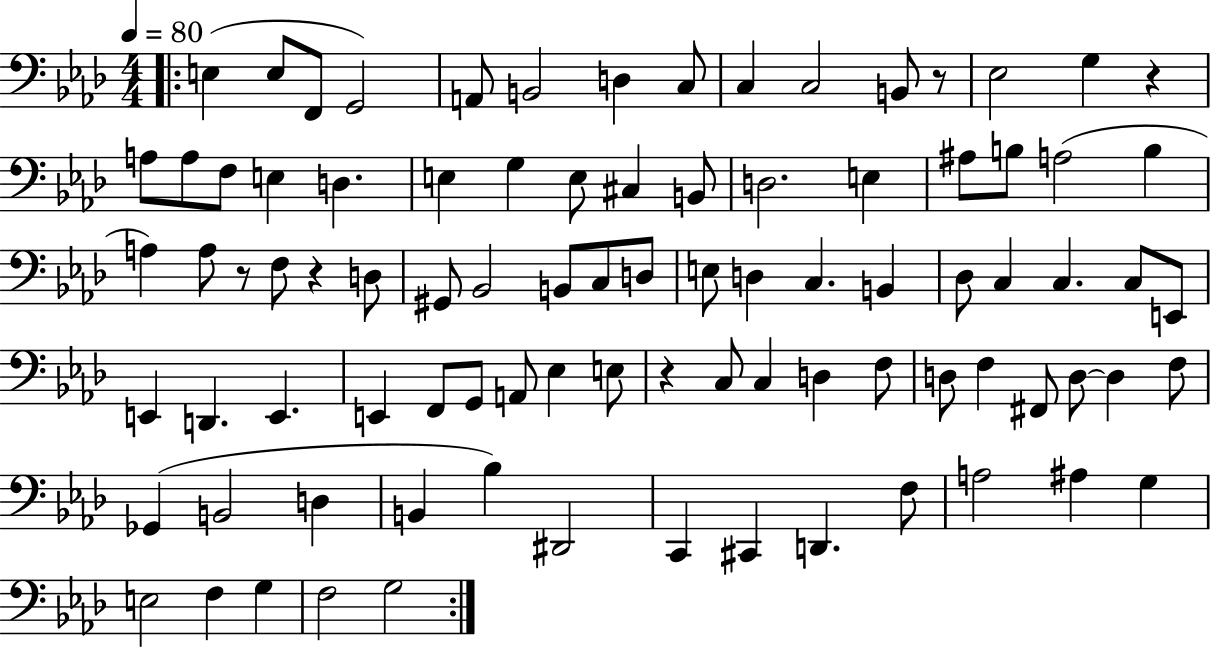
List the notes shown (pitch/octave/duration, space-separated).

E3/q E3/e F2/e G2/h A2/e B2/h D3/q C3/e C3/q C3/h B2/e R/e Eb3/h G3/q R/q A3/e A3/e F3/e E3/q D3/q. E3/q G3/q E3/e C#3/q B2/e D3/h. E3/q A#3/e B3/e A3/h B3/q A3/q A3/e R/e F3/e R/q D3/e G#2/e Bb2/h B2/e C3/e D3/e E3/e D3/q C3/q. B2/q Db3/e C3/q C3/q. C3/e E2/e E2/q D2/q. E2/q. E2/q F2/e G2/e A2/e Eb3/q E3/e R/q C3/e C3/q D3/q F3/e D3/e F3/q F#2/e D3/e D3/q F3/e Gb2/q B2/h D3/q B2/q Bb3/q D#2/h C2/q C#2/q D2/q. F3/e A3/h A#3/q G3/q E3/h F3/q G3/q F3/h G3/h